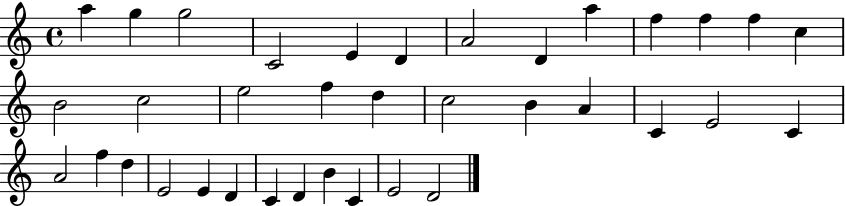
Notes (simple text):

A5/q G5/q G5/h C4/h E4/q D4/q A4/h D4/q A5/q F5/q F5/q F5/q C5/q B4/h C5/h E5/h F5/q D5/q C5/h B4/q A4/q C4/q E4/h C4/q A4/h F5/q D5/q E4/h E4/q D4/q C4/q D4/q B4/q C4/q E4/h D4/h